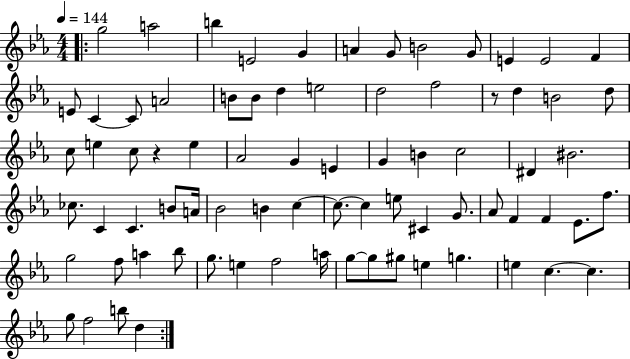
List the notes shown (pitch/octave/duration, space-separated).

G5/h A5/h B5/q E4/h G4/q A4/q G4/e B4/h G4/e E4/q E4/h F4/q E4/e C4/q C4/e A4/h B4/e B4/e D5/q E5/h D5/h F5/h R/e D5/q B4/h D5/e C5/e E5/q C5/e R/q E5/q Ab4/h G4/q E4/q G4/q B4/q C5/h D#4/q B#4/h. Cb5/e. C4/q C4/q. B4/e A4/s Bb4/h B4/q C5/q C5/e. C5/q E5/e C#4/q G4/e. Ab4/e F4/q F4/q Eb4/e. F5/e. G5/h F5/e A5/q Bb5/e G5/e. E5/q F5/h A5/s G5/e G5/e G#5/e E5/q G5/q. E5/q C5/q. C5/q. G5/e F5/h B5/e D5/q